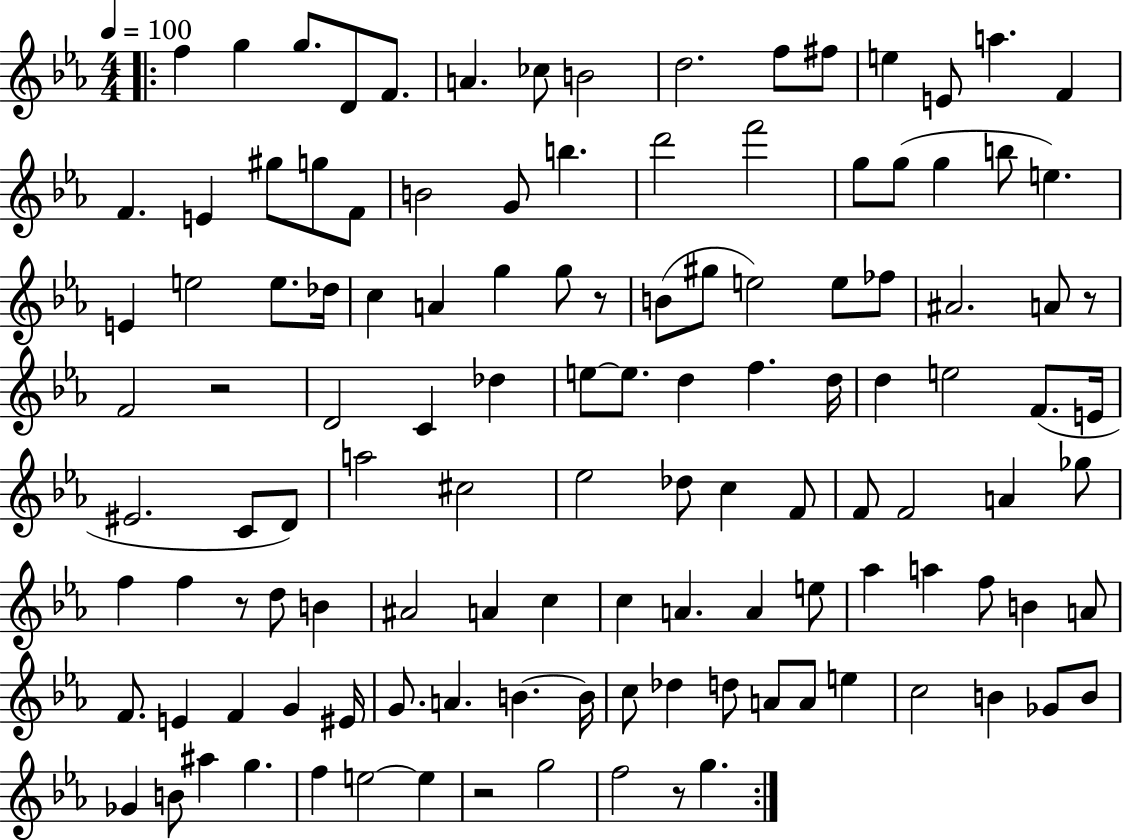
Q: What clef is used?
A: treble